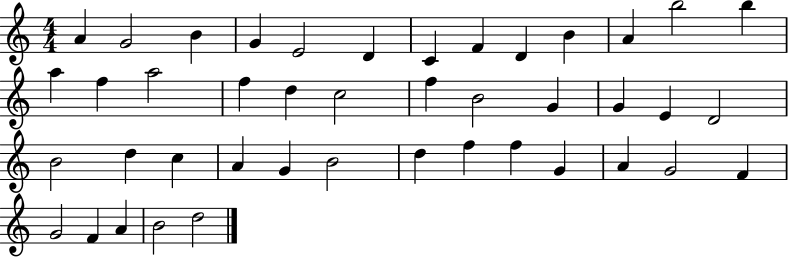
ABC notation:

X:1
T:
M:4/4
L:1/8
K:C
A2 G4 B2 | G2 E4 D2 | C2 F2 D2 B2 | A2 b4 b2 |
a2 f2 a4 | f2 d2 c4 | f2 B4 G2 | G2 E2 D4 |
B4 d2 c2 | A2 G2 B4 | d2 f2 f2 G2 | A2 G4 F2 |
G4 F2 A2 | B4 d4 |]